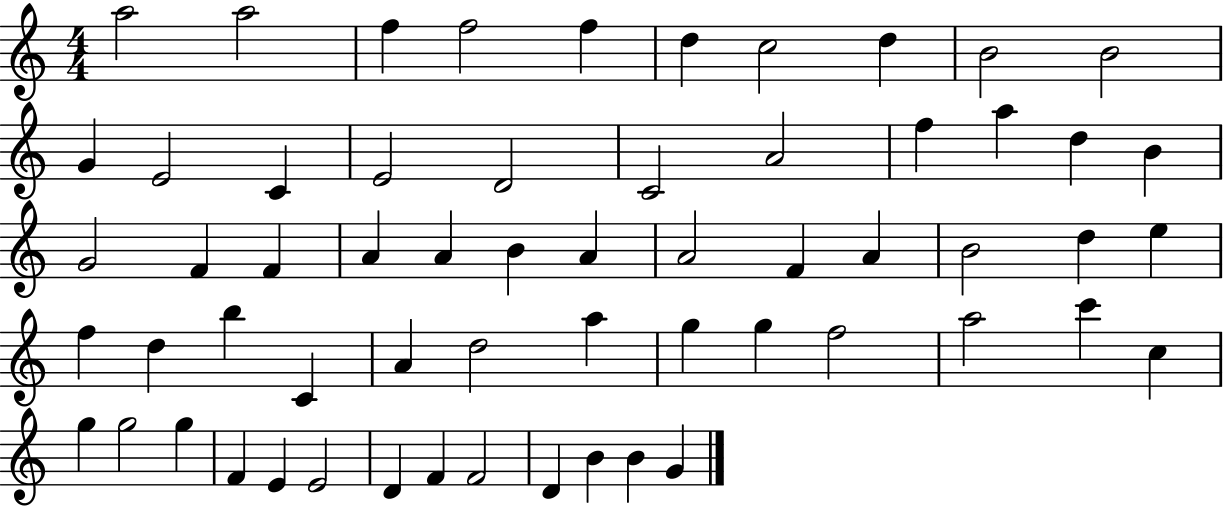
{
  \clef treble
  \numericTimeSignature
  \time 4/4
  \key c \major
  a''2 a''2 | f''4 f''2 f''4 | d''4 c''2 d''4 | b'2 b'2 | \break g'4 e'2 c'4 | e'2 d'2 | c'2 a'2 | f''4 a''4 d''4 b'4 | \break g'2 f'4 f'4 | a'4 a'4 b'4 a'4 | a'2 f'4 a'4 | b'2 d''4 e''4 | \break f''4 d''4 b''4 c'4 | a'4 d''2 a''4 | g''4 g''4 f''2 | a''2 c'''4 c''4 | \break g''4 g''2 g''4 | f'4 e'4 e'2 | d'4 f'4 f'2 | d'4 b'4 b'4 g'4 | \break \bar "|."
}